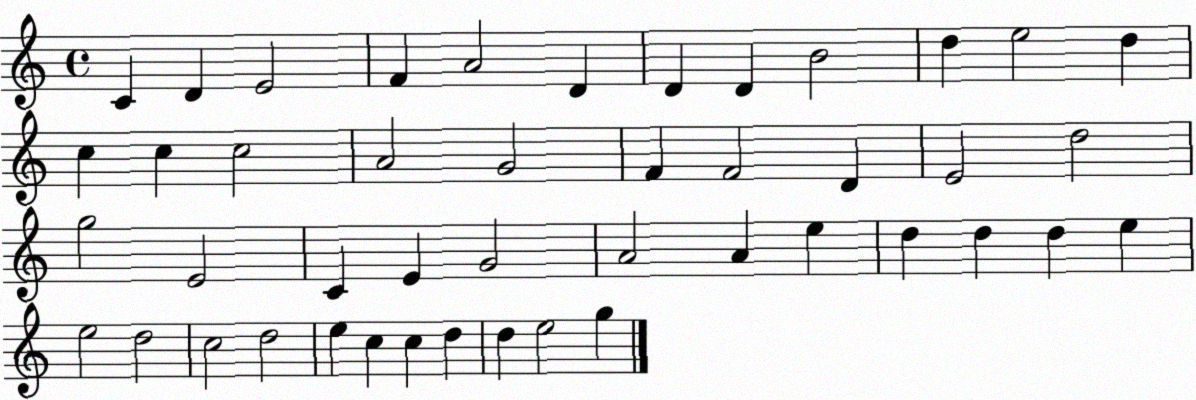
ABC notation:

X:1
T:
M:C
L:1/8
K:C
C2 D2 E4 | F2 A4 D2 | D2 D2 B4 | d2 e4 d2 |
c2 c2 c4 | A4 G4 | F2 F4 D2 | E4 d4 |
g4 E4 | C2 E2 G4 | A4 A2 e2 | d2 d2 d2 e2 |
e4 d4 | c4 d4 | e2 c2 c2 d2 | d2 e4 g2 |]